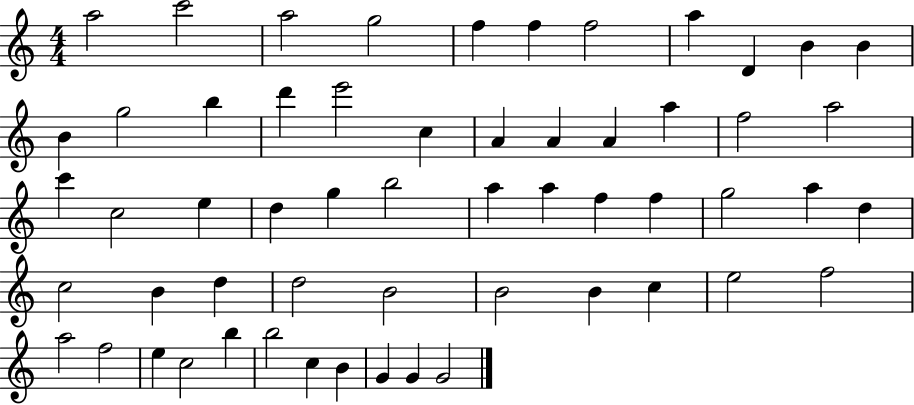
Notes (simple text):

A5/h C6/h A5/h G5/h F5/q F5/q F5/h A5/q D4/q B4/q B4/q B4/q G5/h B5/q D6/q E6/h C5/q A4/q A4/q A4/q A5/q F5/h A5/h C6/q C5/h E5/q D5/q G5/q B5/h A5/q A5/q F5/q F5/q G5/h A5/q D5/q C5/h B4/q D5/q D5/h B4/h B4/h B4/q C5/q E5/h F5/h A5/h F5/h E5/q C5/h B5/q B5/h C5/q B4/q G4/q G4/q G4/h